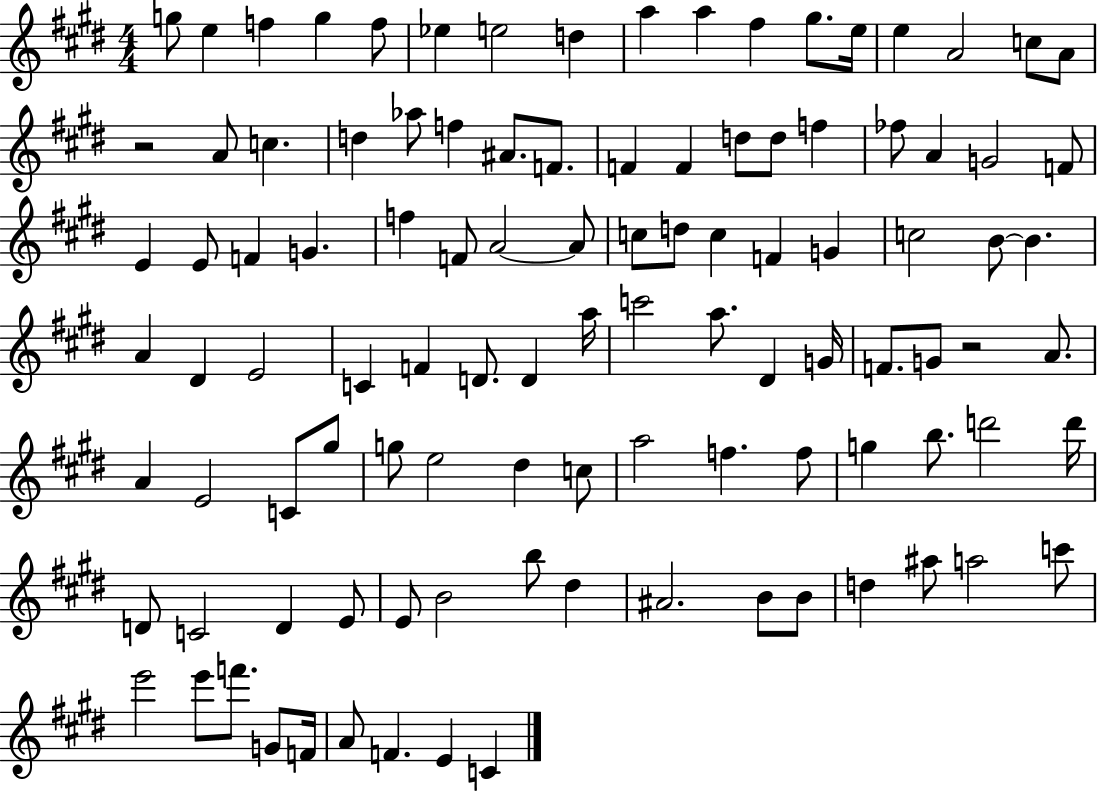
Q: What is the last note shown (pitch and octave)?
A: C4